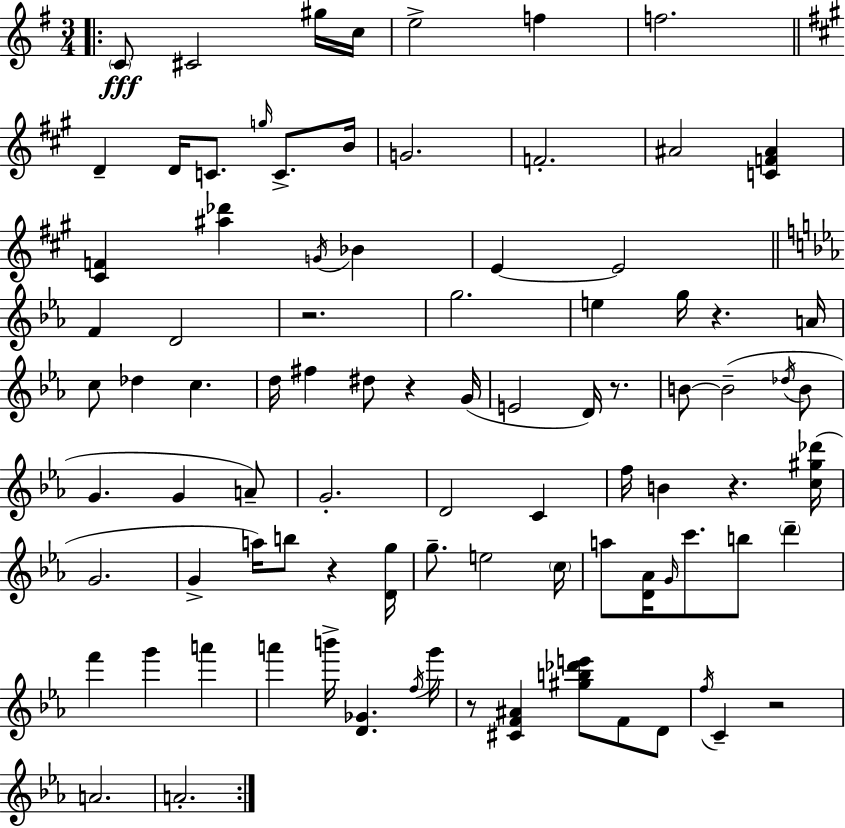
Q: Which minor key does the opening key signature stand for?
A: E minor